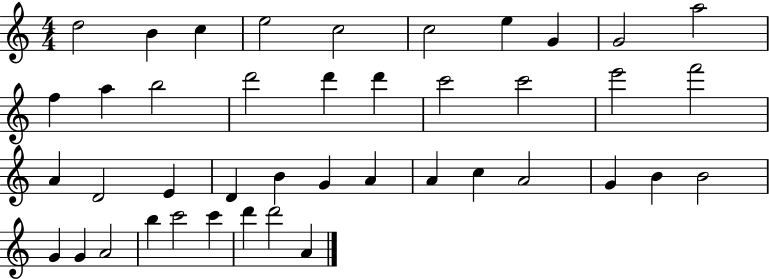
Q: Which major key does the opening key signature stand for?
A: C major